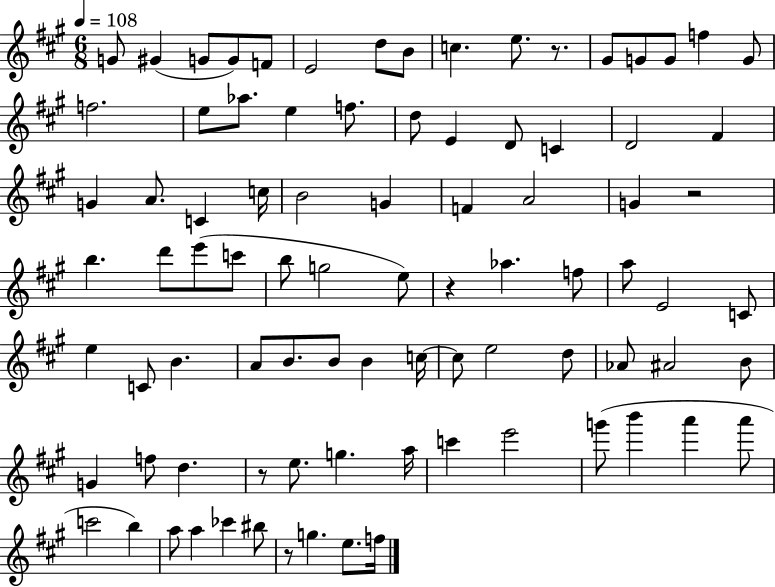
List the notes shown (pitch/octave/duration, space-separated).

G4/e G#4/q G4/e G4/e F4/e E4/h D5/e B4/e C5/q. E5/e. R/e. G#4/e G4/e G4/e F5/q G4/e F5/h. E5/e Ab5/e. E5/q F5/e. D5/e E4/q D4/e C4/q D4/h F#4/q G4/q A4/e. C4/q C5/s B4/h G4/q F4/q A4/h G4/q R/h B5/q. D6/e E6/e C6/e B5/e G5/h E5/e R/q Ab5/q. F5/e A5/e E4/h C4/e E5/q C4/e B4/q. A4/e B4/e. B4/e B4/q C5/s C5/e E5/h D5/e Ab4/e A#4/h B4/e G4/q F5/e D5/q. R/e E5/e. G5/q. A5/s C6/q E6/h G6/e B6/q A6/q A6/e C6/h B5/q A5/e A5/q Cb6/q B#5/e R/e G5/q. E5/e. F5/s